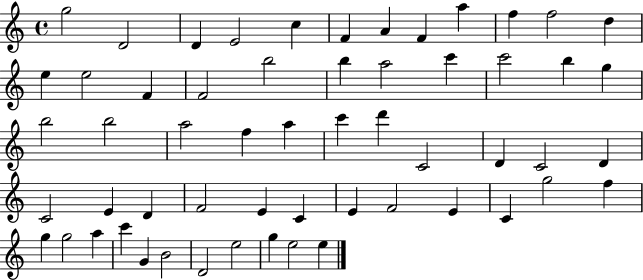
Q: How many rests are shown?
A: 0